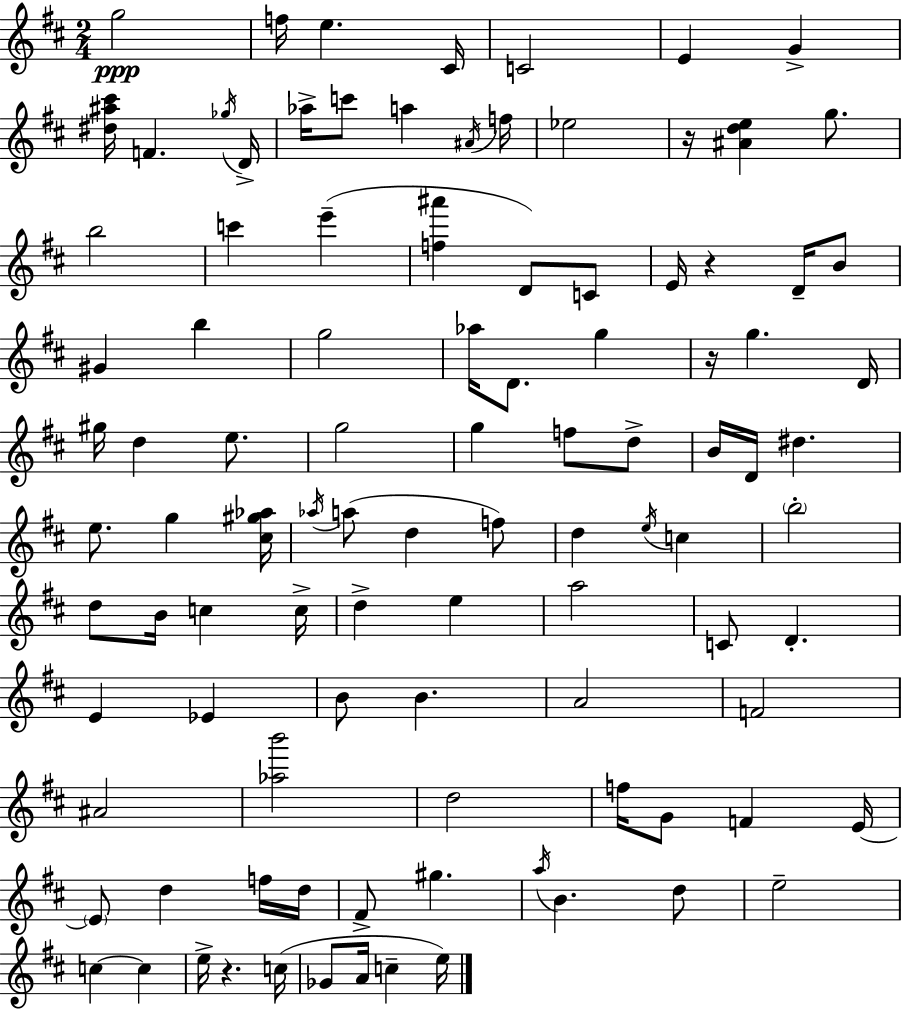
X:1
T:
M:2/4
L:1/8
K:D
!ppp!g4 | =f/2 e3 C/2 | =C4 | E2 !accent!G2 |
[^d^ac']/2 =F3 {/_g/2} !accent!=D/2 | !accent!_a/2 =c' =a2 {/^A/2} =f/2 | _e4 | z/2 [^Ade]2 g3/2 |
b4 | =c'2 (!tenuto!e'2 | [=f^a']2 D) =C | E/2 z2 !tenuto!D/2 B |
^G2 b2 | g4 | _a/2 D3/2 g2 | z/2 g3 D/2 |
^g/2 d2 e3/2 | g4 | g2 =f !accent!d | B/2 D/2 ^d3 |
e3/2 g2 [c^g_a]/2 | {/_a/2} (=a d2 =f) | d2 {/e/2} =c2 | .b4 |
d B/2 =c2 !accent!=c/2 | !accent!d2 e2 | a4 | =C .D3 |
E2 _E2 | B B3 | A4 | =F4 |
^A4 | [_ab']4 | d4 | =f/2 G =F2 E/2- |
E d2 =f/2 d/2 | !accent!F ^g3 | {/a/2} B3 d | !tenuto!e4 |
=c2- =c2 | !accent!e/2 z3 (=c/2 | _G A/2 !tenuto!=c2 e/2) |]